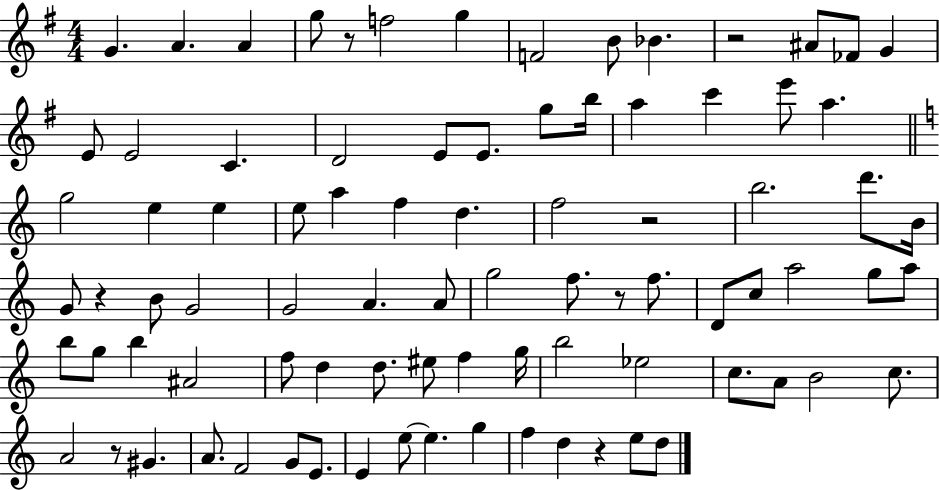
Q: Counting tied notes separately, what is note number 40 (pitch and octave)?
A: A4